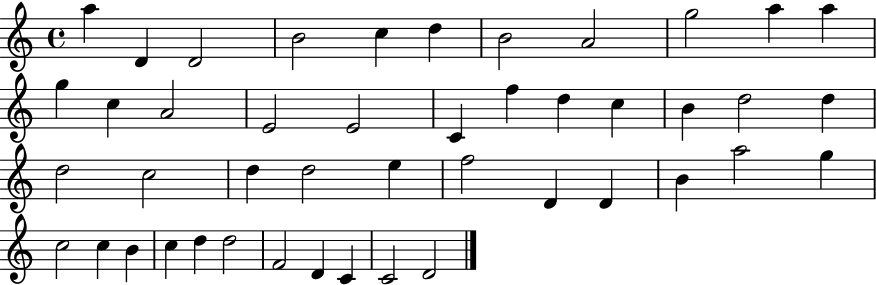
{
  \clef treble
  \time 4/4
  \defaultTimeSignature
  \key c \major
  a''4 d'4 d'2 | b'2 c''4 d''4 | b'2 a'2 | g''2 a''4 a''4 | \break g''4 c''4 a'2 | e'2 e'2 | c'4 f''4 d''4 c''4 | b'4 d''2 d''4 | \break d''2 c''2 | d''4 d''2 e''4 | f''2 d'4 d'4 | b'4 a''2 g''4 | \break c''2 c''4 b'4 | c''4 d''4 d''2 | f'2 d'4 c'4 | c'2 d'2 | \break \bar "|."
}